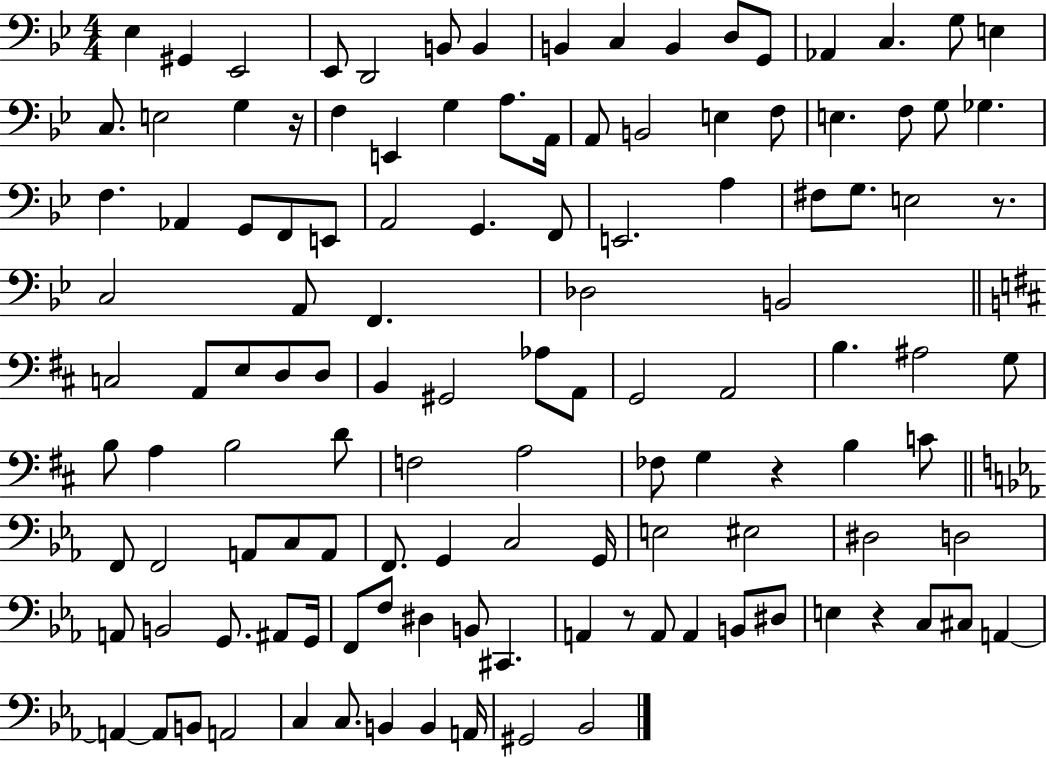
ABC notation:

X:1
T:
M:4/4
L:1/8
K:Bb clef=bass
E,2 ^G,,2 E,,4 | E,, D,,4 =B,, =B,,2 | =B,,2 C,2 =B,,2 D, G,, | _A,,2 C,3 G, =E,2 |
C,3/2 =E,4 G,2 z/2 | F,2 =E,,2 G,2 A,3/2 A,,/2 | A,, =B,,4 =E,2 F, | =E,3 F, G, _G,3 |
F,3 _A,,2 G,, F,, =E,, | A,,4 G,,3 F,, | =E,,6 A,2 | ^F, G,3/2 =E,4 z3/2 |
C,4 A,, F,,3 | _D,4 =B,,4 ||
K:D clef=bass
=C,4 A,, E, D, D, | B,,2 ^G,,4 _A, =A,, | G,,4 A,,4 | B,3 ^A,4 G, |
B, A,2 B,4 D | =F,4 A,4 | _F, G,2 z2 B,2 =C ||
K:Cm clef=bass
F,, F,,4 =A,, C, =A,, | F,,3/2 G,,2 C,4 G,,/2 | =E,4 ^E,4 | ^D,4 =D,4 |
=A,, =B,,4 G,,3/2 ^A,, G,,/2 | F,, F, ^D,2 =B,, ^C,,3 | =A,,2 z =A,, =A,,2 =B,, ^D, | =E,2 z2 C, ^C, =A,,2- |
=A,,2- =A,, =B,, =A,,4 | C,2 C,3/2 =B,,2 =B,,2 =A,,/2 | ^G,,4 B,,4 |]